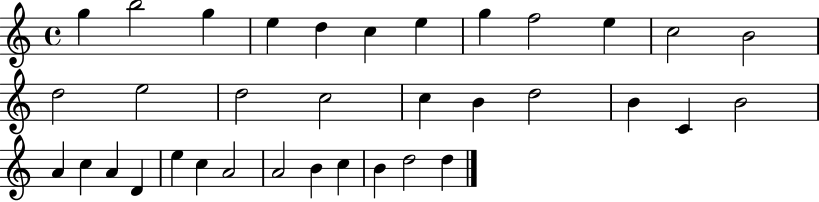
{
  \clef treble
  \time 4/4
  \defaultTimeSignature
  \key c \major
  g''4 b''2 g''4 | e''4 d''4 c''4 e''4 | g''4 f''2 e''4 | c''2 b'2 | \break d''2 e''2 | d''2 c''2 | c''4 b'4 d''2 | b'4 c'4 b'2 | \break a'4 c''4 a'4 d'4 | e''4 c''4 a'2 | a'2 b'4 c''4 | b'4 d''2 d''4 | \break \bar "|."
}